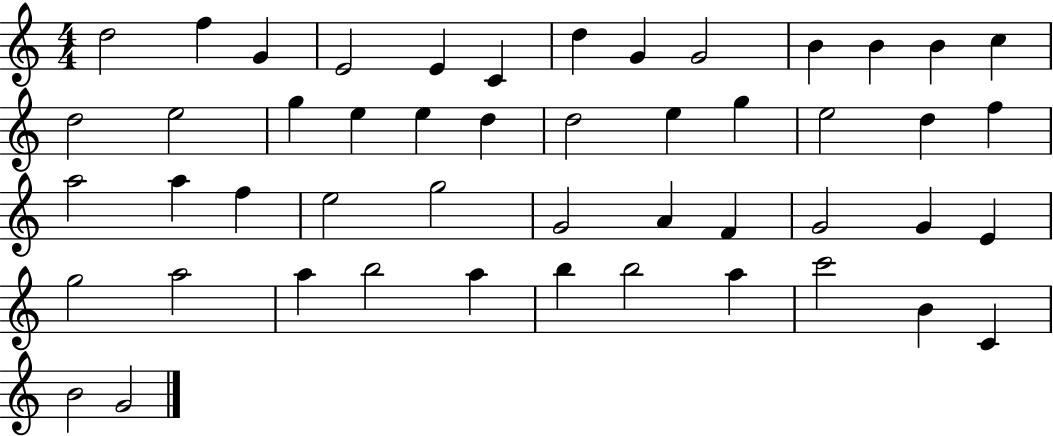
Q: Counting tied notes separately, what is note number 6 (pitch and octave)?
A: C4